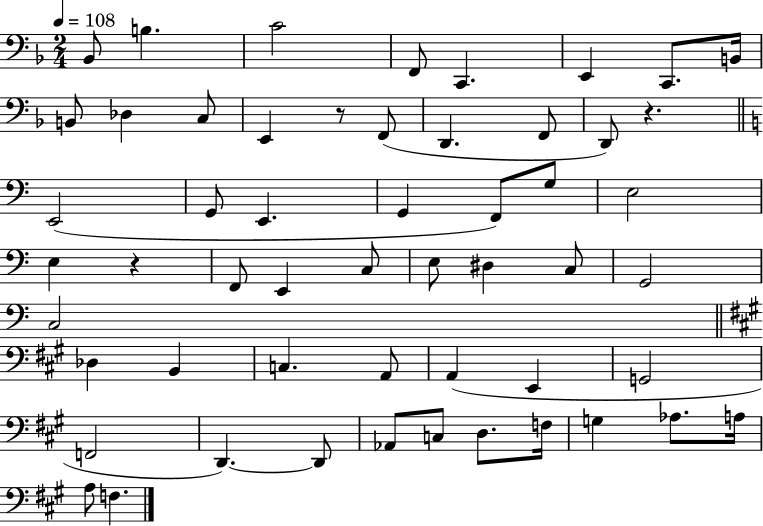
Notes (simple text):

Bb2/e B3/q. C4/h F2/e C2/q. E2/q C2/e. B2/s B2/e Db3/q C3/e E2/q R/e F2/e D2/q. F2/e D2/e R/q. E2/h G2/e E2/q. G2/q F2/e G3/e E3/h E3/q R/q F2/e E2/q C3/e E3/e D#3/q C3/e G2/h C3/h Db3/q B2/q C3/q. A2/e A2/q E2/q G2/h F2/h D2/q. D2/e Ab2/e C3/e D3/e. F3/s G3/q Ab3/e. A3/s A3/e F3/q.